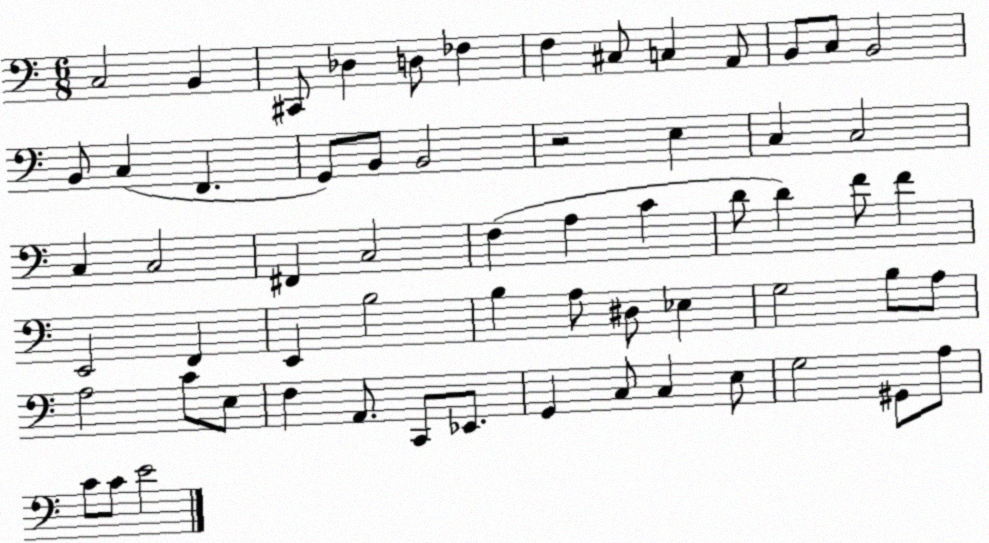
X:1
T:
M:6/8
L:1/8
K:C clef=bass
C,4 B,,2 | ^C,, _D,2 =D, _F,2 | F,2 ^C, =C,2 A,, | B,, C, B,,4 |
B,, (C,2 F,,3 | G,,) B,, B,,4 | z4 E,2 | C,2 C,4 |
C,2 C,4 | ^F,,2 C,4 | (F,2 A,2 C2 | D D2) F F2 |
E,,4 F,,2 | E,,2 B,4 | B,2 A, ^D, _E,2 | G,4 B, A, |
A,4 C E, | F,2 A,,3/2 C,, _E,,3/2 | G,,2 C, C,2 E, | G,4 ^G,, A, |
C C E4 |]